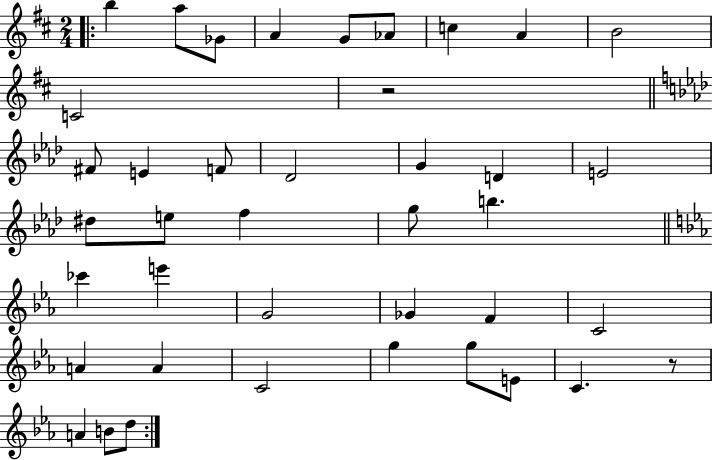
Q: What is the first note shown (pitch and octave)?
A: B5